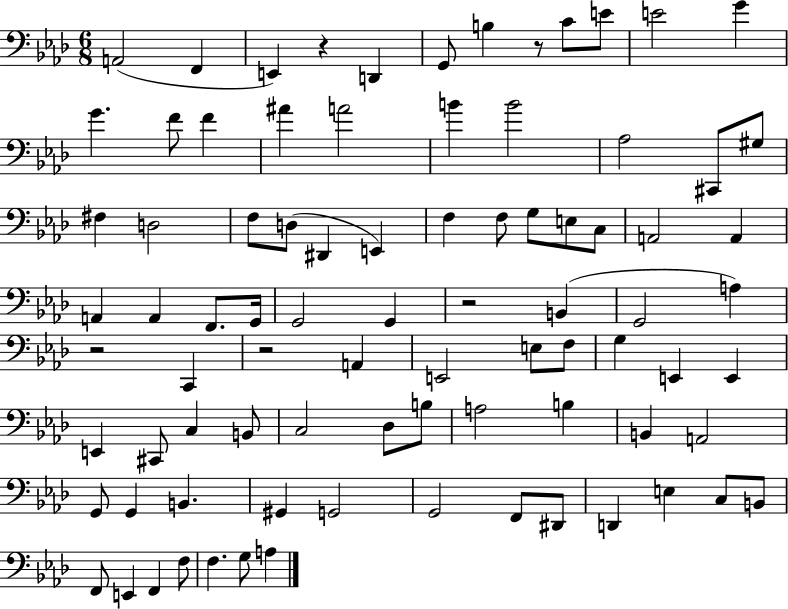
A2/h F2/q E2/q R/q D2/q G2/e B3/q R/e C4/e E4/e E4/h G4/q G4/q. F4/e F4/q A#4/q A4/h B4/q B4/h Ab3/h C#2/e G#3/e F#3/q D3/h F3/e D3/e D#2/q E2/q F3/q F3/e G3/e E3/e C3/e A2/h A2/q A2/q A2/q F2/e. G2/s G2/h G2/q R/h B2/q G2/h A3/q R/h C2/q R/h A2/q E2/h E3/e F3/e G3/q E2/q E2/q E2/q C#2/e C3/q B2/e C3/h Db3/e B3/e A3/h B3/q B2/q A2/h G2/e G2/q B2/q. G#2/q G2/h G2/h F2/e D#2/e D2/q E3/q C3/e B2/e F2/e E2/q F2/q F3/e F3/q. G3/e A3/q